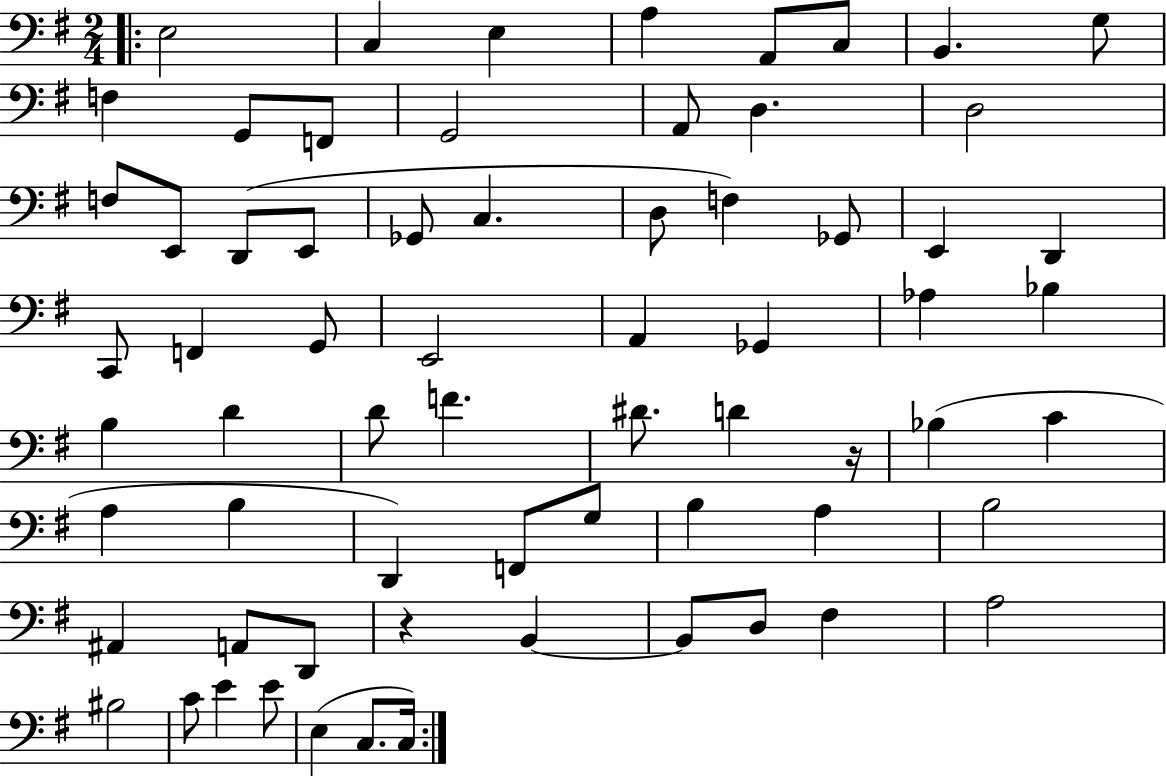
X:1
T:
M:2/4
L:1/8
K:G clef=bass
|: E,4 | C,2 E,2 | A,2 A,, C, | B,,3 G, |
=F,2 G,, =F,, | G,,4 | A,, D,3 | D,4 |
=F, E,, (D,, E,, | _G,, C,3 | D, =F,2) _G,, | E,,2 D,,2 |
C,, =F,,2 G,, | E,,4 | A,,2 _G,,2 | _A,2 _B,2 |
B,2 D2 | D =F3 | ^D3/2 =D2 z/2 | (_B,2 C2 |
A,2 B,2 | D,,2) =F,, G, | B,2 A,2 | B,4 |
^A,,2 =A,, D,, | z2 B,,2- | B,, D, F,2 | A,4 |
^B,4 | C E2 E | (E,2 C,3/2 C,/2) :|